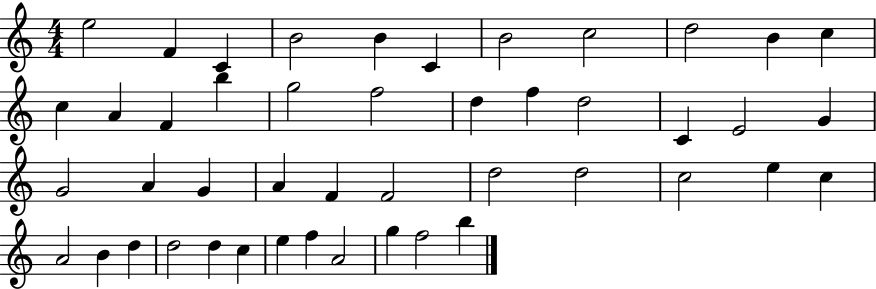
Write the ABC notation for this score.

X:1
T:
M:4/4
L:1/8
K:C
e4 F2 C2 | B4 B2 C2 | B4 c4 | d4 B2 c2 |
c2 A2 F2 b2 | g4 f4 | d2 f2 d4 | C2 E4 G2 |
G4 A2 G2 | A2 F2 F4 | d4 d4 | c4 e2 c2 |
A4 B2 d2 | d4 d2 c2 | e2 f2 A4 | g2 f4 b2 |]